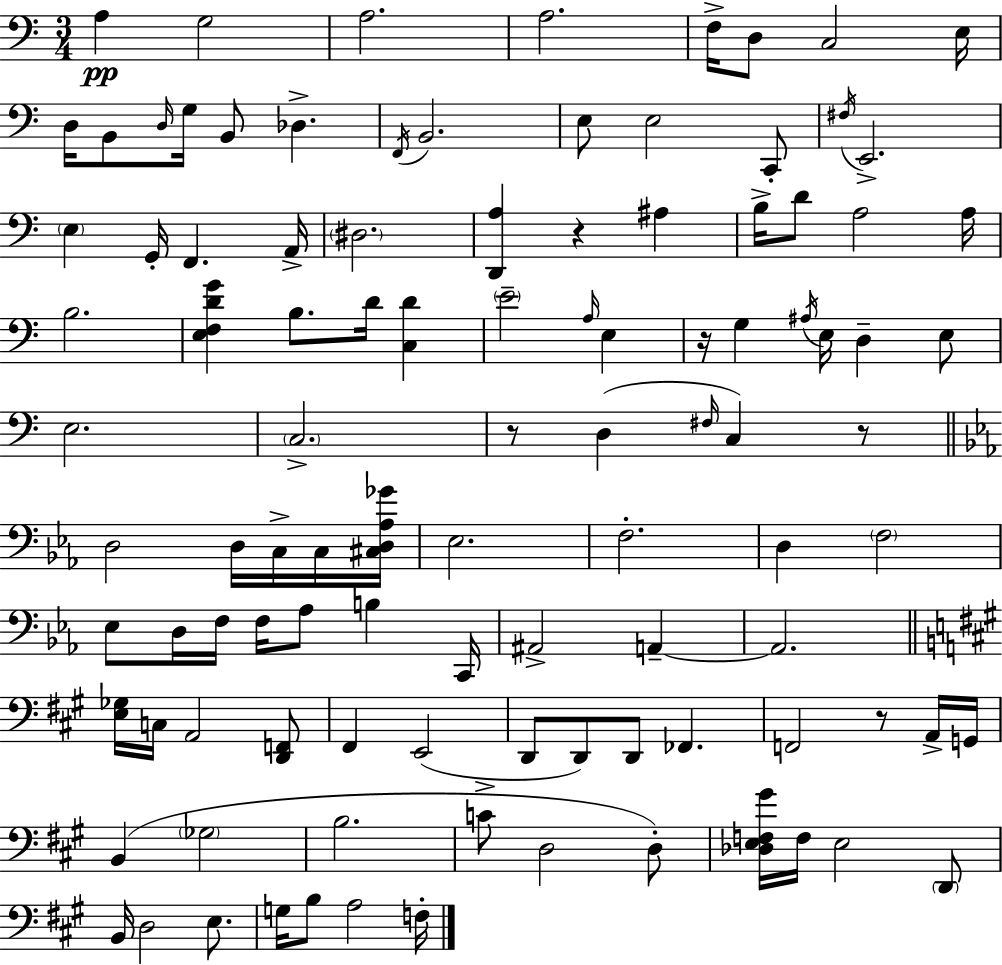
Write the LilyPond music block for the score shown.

{
  \clef bass
  \numericTimeSignature
  \time 3/4
  \key a \minor
  a4\pp g2 | a2. | a2. | f16-> d8 c2 e16 | \break d16 b,8 \grace { d16 } g16 b,8 des4.-> | \acciaccatura { f,16 } b,2. | e8 e2 c,8-. | \acciaccatura { fis16 } e,2.-> | \break \parenthesize e4 g,16-. f,4. a,16-> | \parenthesize dis2. | <d, a>4 r4 ais4 | b16-> d'8 a2 a16 | \break b2. | <e f d' g'>4 b8. d'16 <c d'>4 | \parenthesize e'2-- \grace { a16 } e4 | r16 g4 \acciaccatura { ais16 } e16 d4-- e8 | \break e2. | \parenthesize c2.-> | r8 d4( \grace { fis16 } c4) r8 | \bar "||" \break \key ees \major d2 d16 c16-> c16 <cis d aes ges'>16 | ees2. | f2.-. | d4 \parenthesize f2 | \break ees8 d16 f16 f16 aes8 b4 c,16 | ais,2-> a,4--~ | a,2. | \bar "||" \break \key a \major <e ges>16 c16 a,2 <d, f,>8 | fis,4 e,2( | d,8 d,8) d,8 fes,4. | f,2 r8 a,16-> g,16 | \break b,4( \parenthesize ges2 | b2. | c'8-> d2 d8-.) | <des e f gis'>16 f16 e2 \parenthesize d,8 | \break b,16 d2 e8. | g16 b8 a2 f16-. | \bar "|."
}